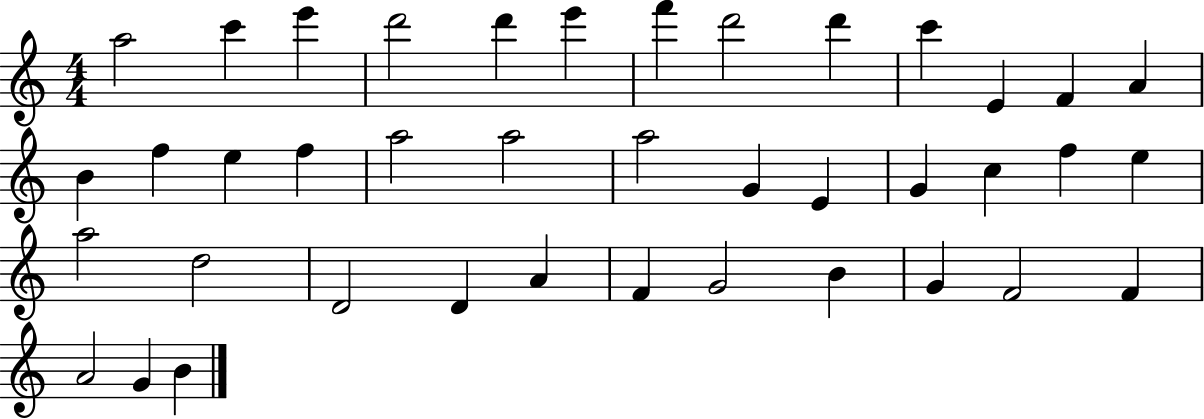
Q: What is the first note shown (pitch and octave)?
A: A5